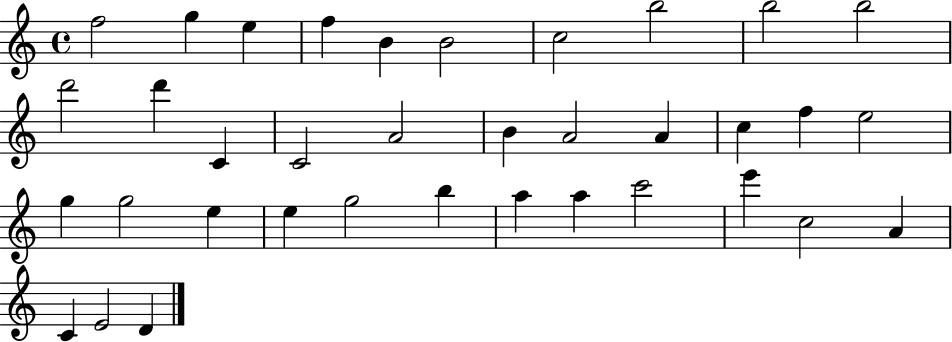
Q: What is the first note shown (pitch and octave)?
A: F5